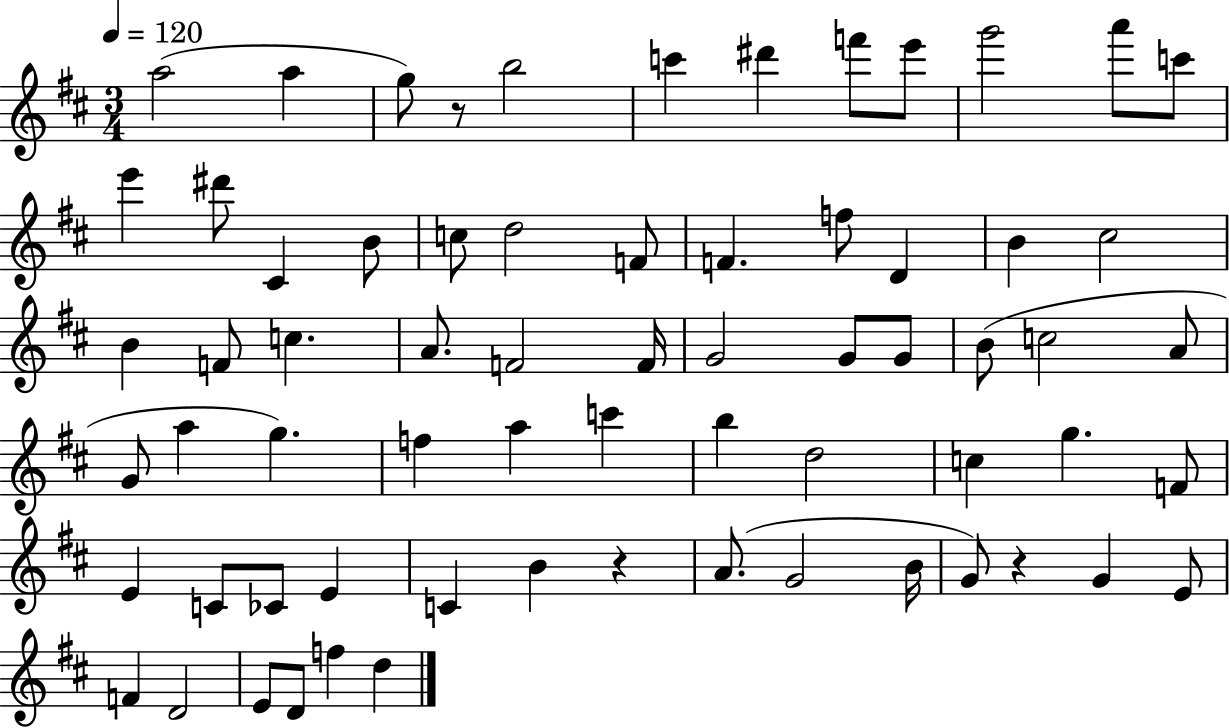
A5/h A5/q G5/e R/e B5/h C6/q D#6/q F6/e E6/e G6/h A6/e C6/e E6/q D#6/e C#4/q B4/e C5/e D5/h F4/e F4/q. F5/e D4/q B4/q C#5/h B4/q F4/e C5/q. A4/e. F4/h F4/s G4/h G4/e G4/e B4/e C5/h A4/e G4/e A5/q G5/q. F5/q A5/q C6/q B5/q D5/h C5/q G5/q. F4/e E4/q C4/e Cb4/e E4/q C4/q B4/q R/q A4/e. G4/h B4/s G4/e R/q G4/q E4/e F4/q D4/h E4/e D4/e F5/q D5/q